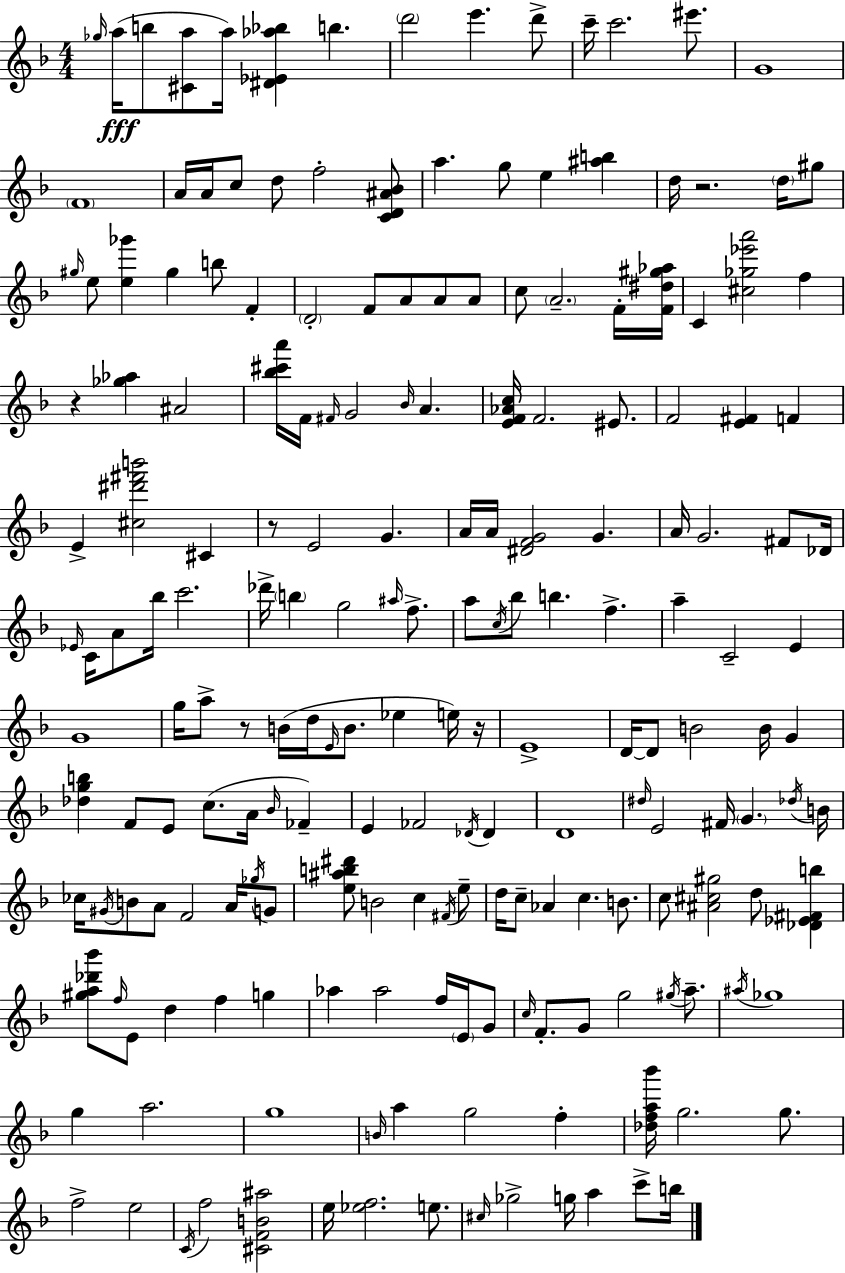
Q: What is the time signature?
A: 4/4